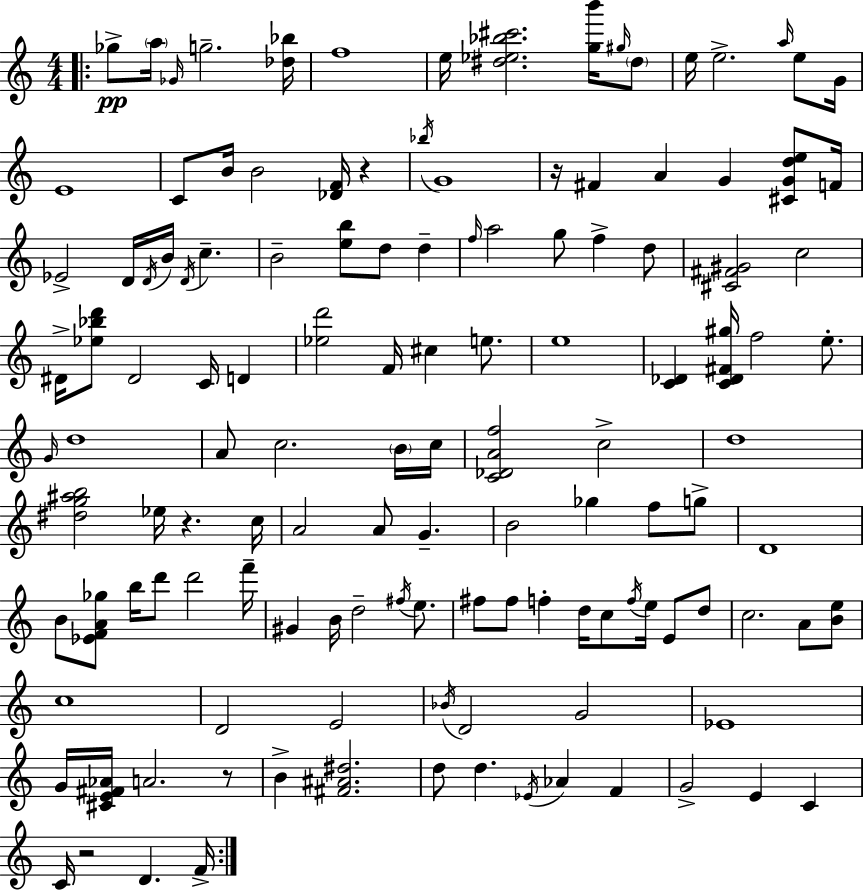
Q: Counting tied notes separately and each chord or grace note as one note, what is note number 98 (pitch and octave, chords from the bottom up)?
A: E4